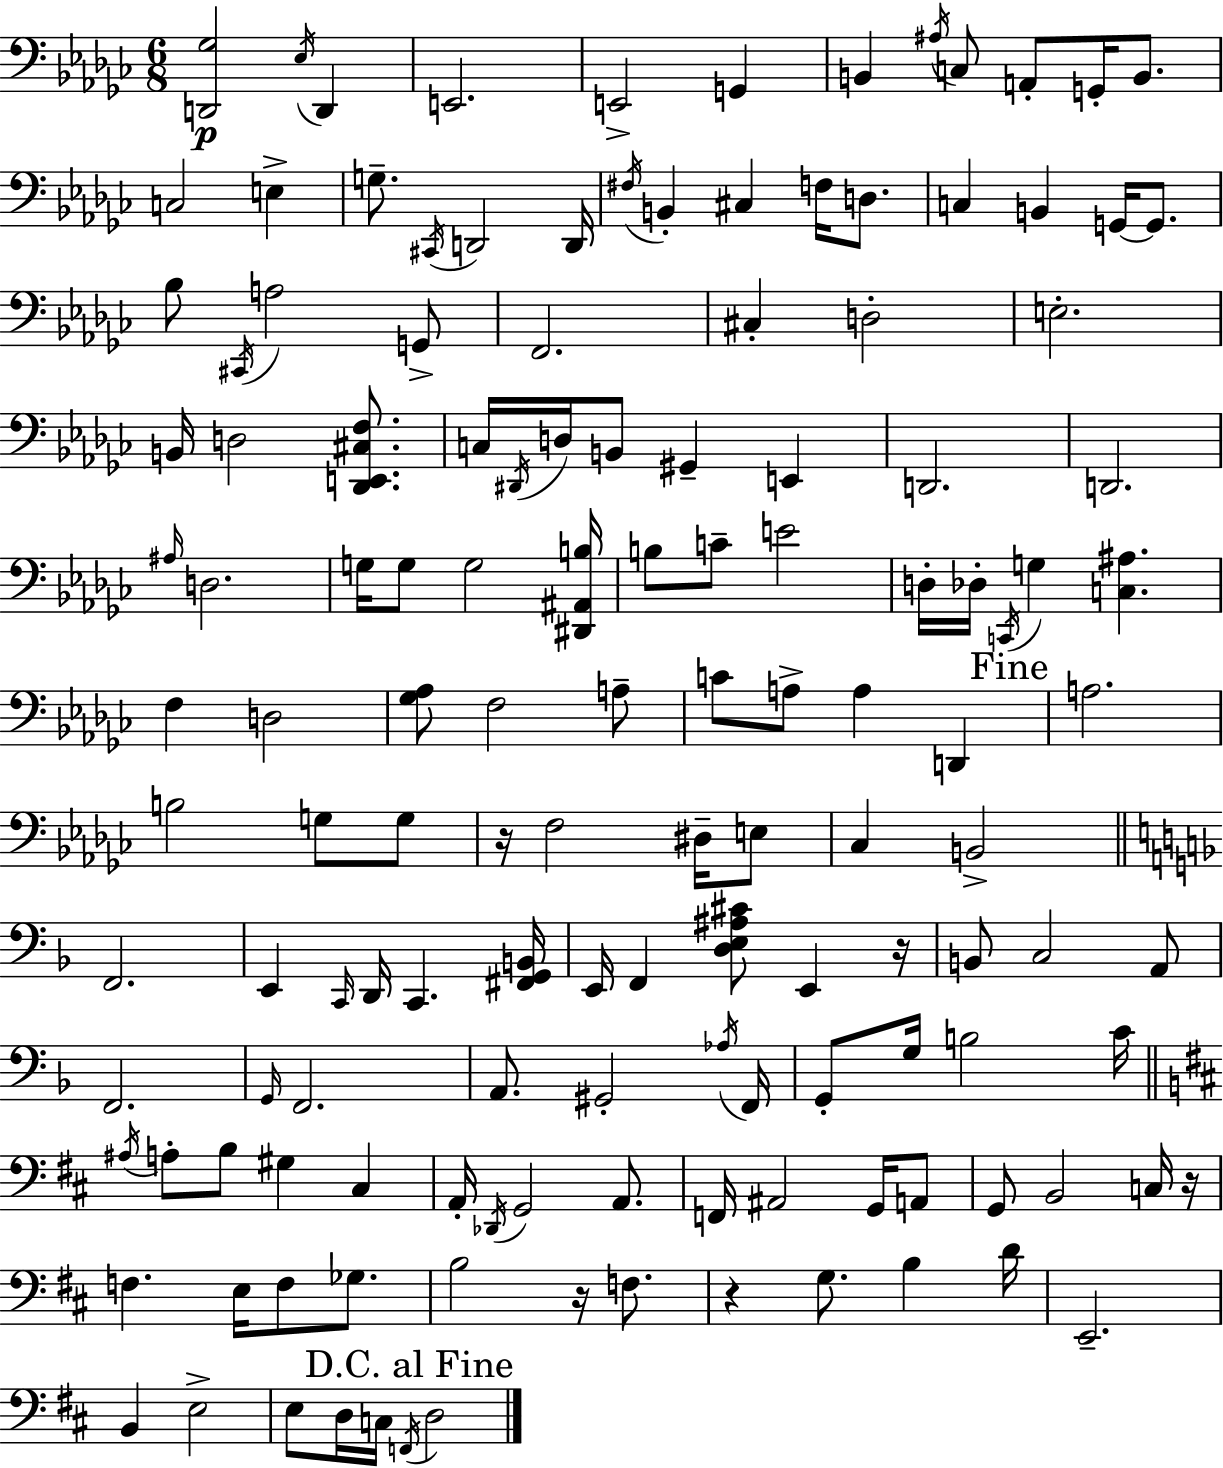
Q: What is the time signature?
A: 6/8